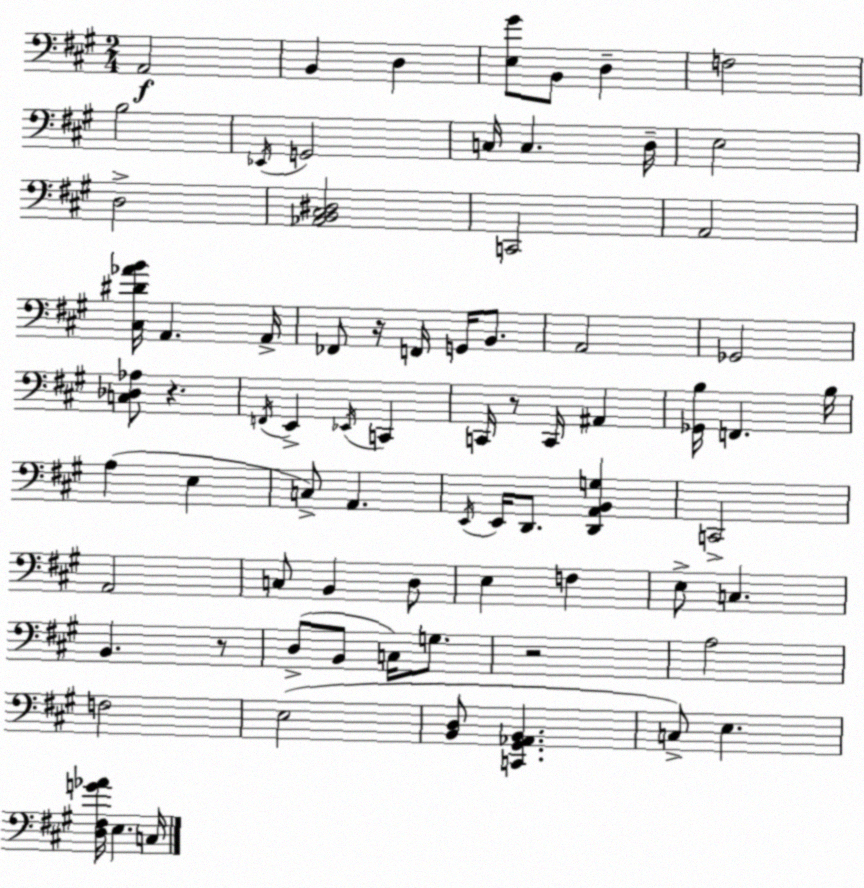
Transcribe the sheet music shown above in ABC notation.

X:1
T:
M:2/4
L:1/8
K:A clef=bass
!f!A,,4 | B,,2 D,2 | [E,G] B,, !tenuto!D,2 | =F,4 |
B,4 | {/_E,,/2} =G,,4 | =C,/2 =C,3 !tenuto!D,/2 | E,4 |
!accent!D,4 | [_A,,B,,C,^D,]4 | =C,,4 | A,,4 |
[C,^D_AB]/2 =A,,3 !accent!=A,,/2 | _F,, z/2 =F,,/2 =G,,/2 B,,3/2 | A,,4 | _G,,4 |
[=C,_D,_A,] z3 | {/=F,,/2} !accent!E,,2 {/_E,,/2} =C,,2 | =C,,/2 z =C,,/2 ^A,,2 | [_G,,B,]/2 =F,,3 B,/2 |
(A,2 E,2 | !accent!=C,) A,,3 | {/E,,/2} E,,/2 D,,3/2 [D,,A,,B,,=G,]2 | !accent!=C,,4 |
A,,4 | =C, B,,2 D, | E,2 =F,2 | !accent!E, =C,3 |
B,,3 z | (!accent!D, B,, =C,/2) =G,3/2 | z4 | A,4 |
=F,4 | (E,4 | [B,,D,] [=C,,G,,_A,,B,,]3 | !accent!=C,) E,3 |
[D,F,=G_A]/2 E,3 =C,/2 |]